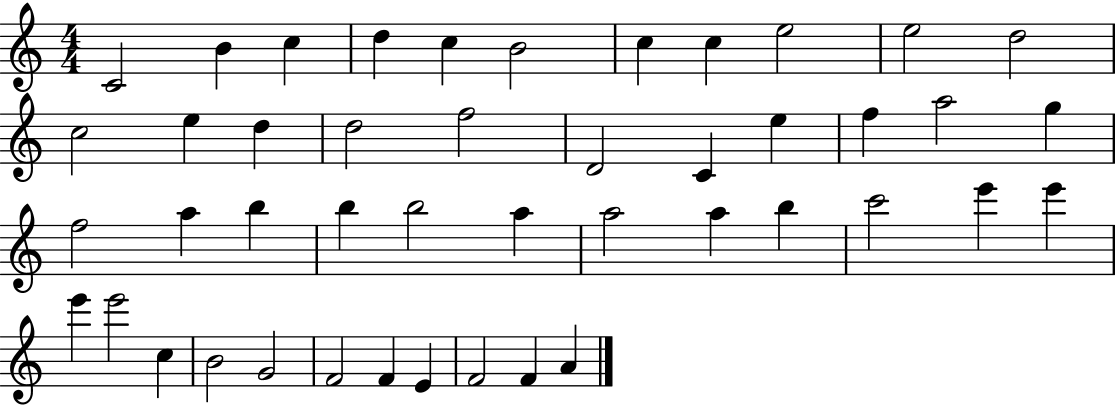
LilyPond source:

{
  \clef treble
  \numericTimeSignature
  \time 4/4
  \key c \major
  c'2 b'4 c''4 | d''4 c''4 b'2 | c''4 c''4 e''2 | e''2 d''2 | \break c''2 e''4 d''4 | d''2 f''2 | d'2 c'4 e''4 | f''4 a''2 g''4 | \break f''2 a''4 b''4 | b''4 b''2 a''4 | a''2 a''4 b''4 | c'''2 e'''4 e'''4 | \break e'''4 e'''2 c''4 | b'2 g'2 | f'2 f'4 e'4 | f'2 f'4 a'4 | \break \bar "|."
}